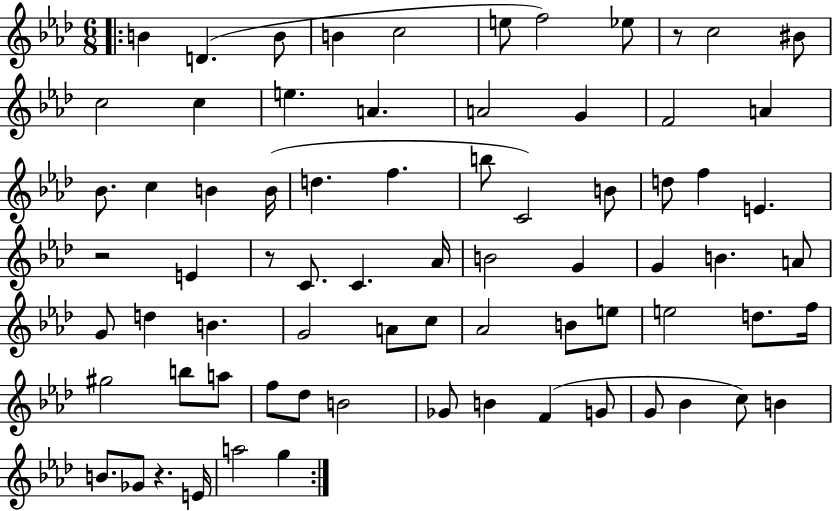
B4/q D4/q. B4/e B4/q C5/h E5/e F5/h Eb5/e R/e C5/h B#4/e C5/h C5/q E5/q. A4/q. A4/h G4/q F4/h A4/q Bb4/e. C5/q B4/q B4/s D5/q. F5/q. B5/e C4/h B4/e D5/e F5/q E4/q. R/h E4/q R/e C4/e. C4/q. Ab4/s B4/h G4/q G4/q B4/q. A4/e G4/e D5/q B4/q. G4/h A4/e C5/e Ab4/h B4/e E5/e E5/h D5/e. F5/s G#5/h B5/e A5/e F5/e Db5/e B4/h Gb4/e B4/q F4/q G4/e G4/e Bb4/q C5/e B4/q B4/e. Gb4/e R/q. E4/s A5/h G5/q